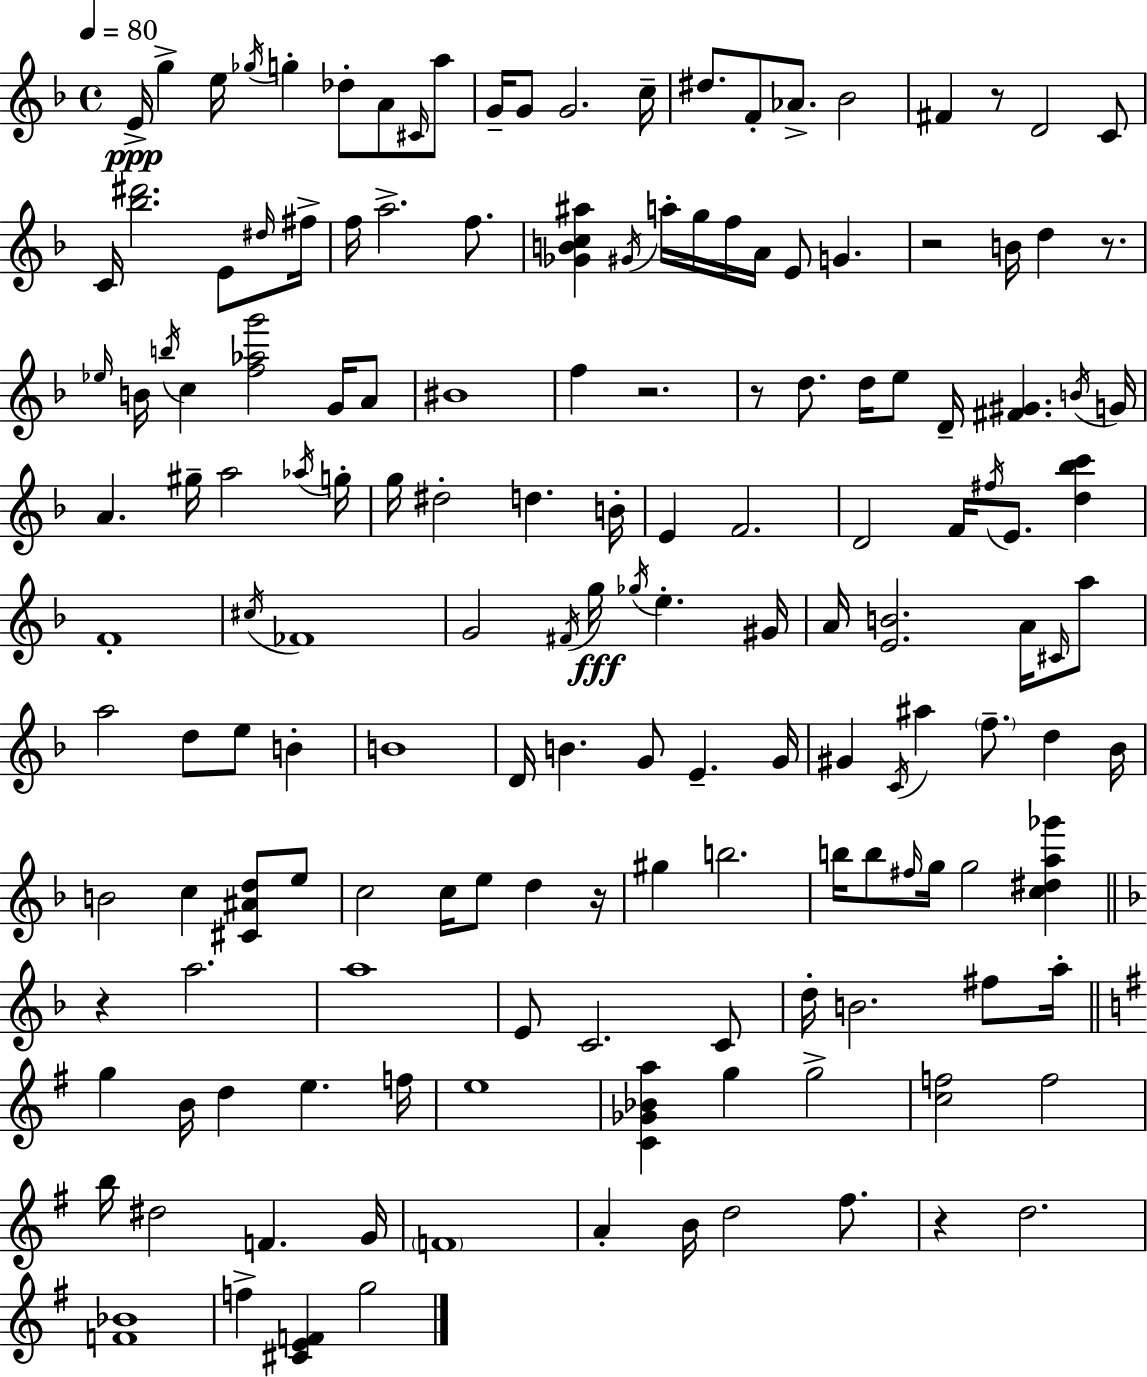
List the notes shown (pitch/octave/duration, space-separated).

E4/s G5/q E5/s {Gb5/s} G5/q Db5/e A4/e {C#4/s} A5/e G4/s G4/e G4/h. C5/s D#5/e. F4/e Ab4/e. Bb4/h F#4/q R/e D4/h C4/e C4/s [Bb5,D#6]/h. E4/e {D#5/s} F#5/s F5/s A5/h. F5/e. [Gb4,B4,C5,A#5]/q {G#4/s} A5/s G5/s F5/s A4/s E4/e G4/q. R/h B4/s D5/q R/e. {Eb5/s} B4/s {B5/s} C5/q [F5,Ab5,G6]/h G4/s A4/e B#4/w F5/q R/h. R/e D5/e. D5/s E5/e D4/s [F#4,G#4]/q. {B4/s} G4/s A4/q. G#5/s A5/h {Ab5/s} G5/s G5/s D#5/h D5/q. B4/s E4/q F4/h. D4/h F4/s {F#5/s} E4/e. [D5,Bb5,C6]/q F4/w {C#5/s} Fb4/w G4/h {F#4/s} G5/s {Gb5/s} E5/q. G#4/s A4/s [E4,B4]/h. A4/s {C#4/s} A5/e A5/h D5/e E5/e B4/q B4/w D4/s B4/q. G4/e E4/q. G4/s G#4/q {C4/s} A#5/q F5/e. D5/q Bb4/s B4/h C5/q [C#4,A#4,D5]/e E5/e C5/h C5/s E5/e D5/q R/s G#5/q B5/h. B5/s B5/e {F#5/s} G5/s G5/h [C5,D#5,A5,Gb6]/q R/q A5/h. A5/w E4/e C4/h. C4/e D5/s B4/h. F#5/e A5/s G5/q B4/s D5/q E5/q. F5/s E5/w [C4,Gb4,Bb4,A5]/q G5/q G5/h [C5,F5]/h F5/h B5/s D#5/h F4/q. G4/s F4/w A4/q B4/s D5/h F#5/e. R/q D5/h. [F4,Bb4]/w F5/q [C#4,E4,F4]/q G5/h